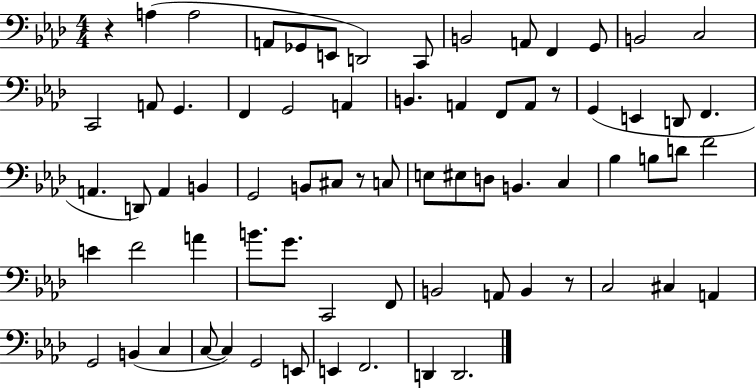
R/q A3/q A3/h A2/e Gb2/e E2/e D2/h C2/e B2/h A2/e F2/q G2/e B2/h C3/h C2/h A2/e G2/q. F2/q G2/h A2/q B2/q. A2/q F2/e A2/e R/e G2/q E2/q D2/e F2/q. A2/q. D2/e A2/q B2/q G2/h B2/e C#3/e R/e C3/e E3/e E#3/e D3/e B2/q. C3/q Bb3/q B3/e D4/e F4/h E4/q F4/h A4/q B4/e. G4/e. C2/h F2/e B2/h A2/e B2/q R/e C3/h C#3/q A2/q G2/h B2/q C3/q C3/e C3/q G2/h E2/e E2/q F2/h. D2/q D2/h.